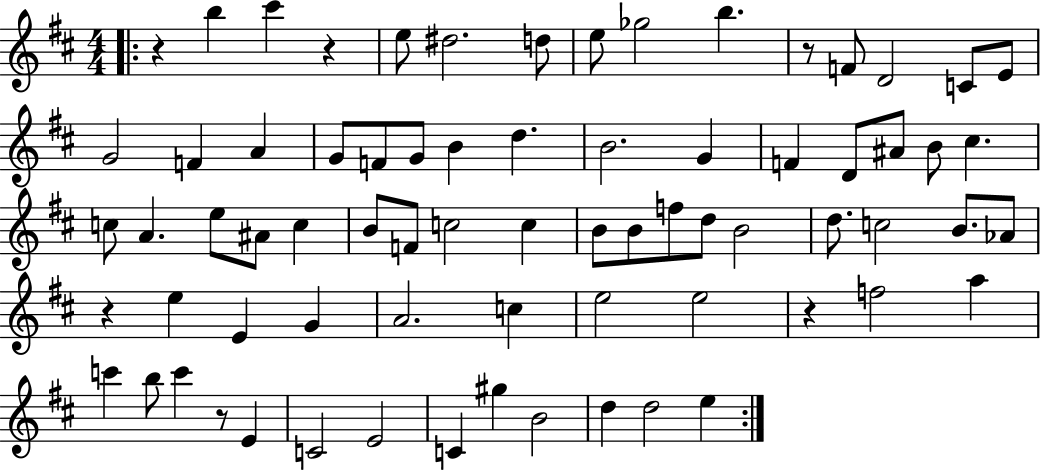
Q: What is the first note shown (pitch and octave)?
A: B5